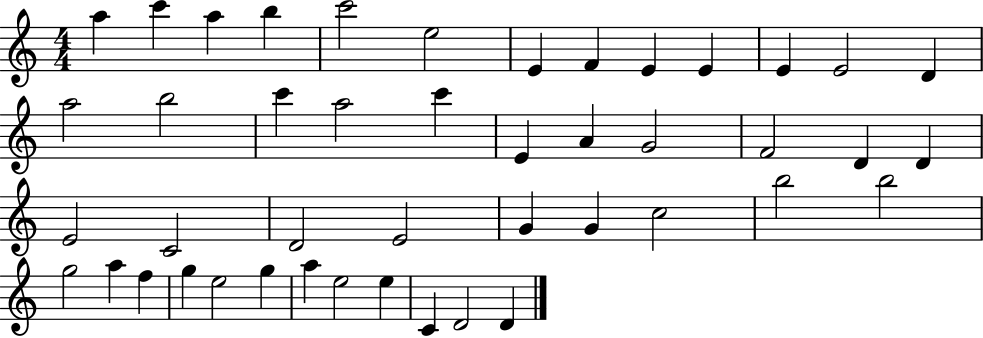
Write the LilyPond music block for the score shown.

{
  \clef treble
  \numericTimeSignature
  \time 4/4
  \key c \major
  a''4 c'''4 a''4 b''4 | c'''2 e''2 | e'4 f'4 e'4 e'4 | e'4 e'2 d'4 | \break a''2 b''2 | c'''4 a''2 c'''4 | e'4 a'4 g'2 | f'2 d'4 d'4 | \break e'2 c'2 | d'2 e'2 | g'4 g'4 c''2 | b''2 b''2 | \break g''2 a''4 f''4 | g''4 e''2 g''4 | a''4 e''2 e''4 | c'4 d'2 d'4 | \break \bar "|."
}